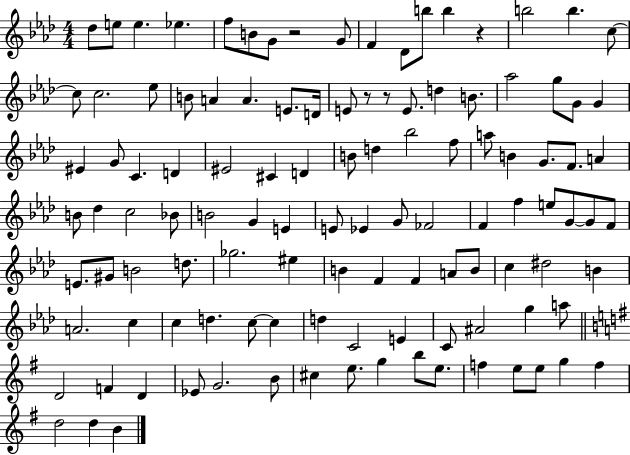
Db5/e E5/e E5/q. Eb5/q. F5/e B4/e G4/e R/h G4/e F4/q Db4/e B5/e B5/q R/q B5/h B5/q. C5/e C5/e C5/h. Eb5/e B4/e A4/q A4/q. E4/e. D4/s E4/e R/e R/e E4/e. D5/q B4/e. Ab5/h G5/e G4/e G4/q E#4/q G4/e C4/q. D4/q E#4/h C#4/q D4/q B4/e D5/q Bb5/h F5/e A5/e B4/q G4/e. F4/e. A4/q B4/e Db5/q C5/h Bb4/e B4/h G4/q E4/q E4/e Eb4/q G4/e Fb4/h F4/q F5/q E5/e G4/e G4/e F4/e E4/e. G#4/e B4/h D5/e. Gb5/h. E#5/q B4/q F4/q F4/q A4/e B4/e C5/q D#5/h B4/q A4/h. C5/q C5/q D5/q. C5/e C5/q D5/q C4/h E4/q C4/e A#4/h G5/q A5/e D4/h F4/q D4/q Eb4/e G4/h. B4/e C#5/q E5/e. G5/q B5/e E5/e. F5/q E5/e E5/e G5/q F5/q D5/h D5/q B4/q